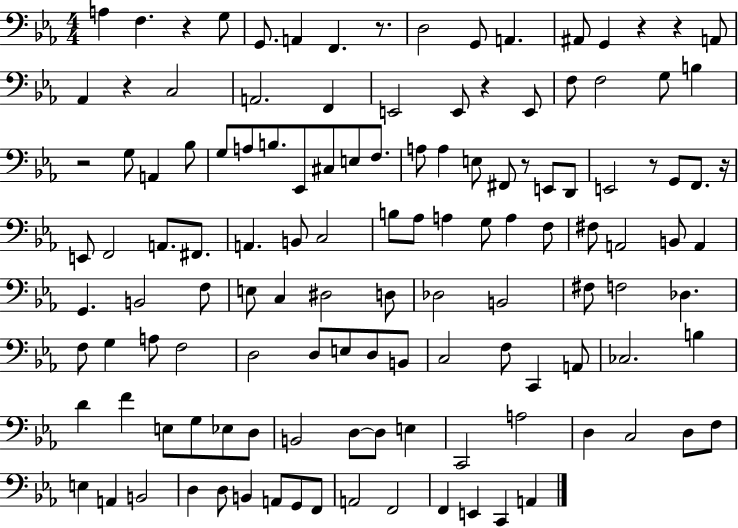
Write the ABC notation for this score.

X:1
T:
M:4/4
L:1/8
K:Eb clef=bass
=A,2 F,3 z2 G, | G,,3/2 =A,,2 F,,3 z3/2 | D,4 G,, =A,,3 | ^A,, G,,2 z2 z2 =A,, |
A,,2 z2 C,4 | =A,,6 F,,2 | =E,,4 =E,, z2 =E,, | F, F,4 G, =B,2 |
z4 G, =A,,2 B, | G, =A, =B,3/2 E,, ^C, =E, F,3/2 | =A, =A,2 =E, ^F,, z =E,, D,, | =E,,4 z G,, F,,3/2 z/2 |
=E,, F,,4 =A,,3/2 ^F,,3/2 | =A,,3 =B,, C,4 | =B, A, =A,2 G, =A,2 F, | ^F, =A,,4 =B,, =A,,2 |
G,,3 =B,,4 F, | =E, C,2 ^D,4 =D, | _D,4 =B,,4 | ^F, =F,4 _D,3 |
F, G,2 =A, F,4 | D,4 D, =E, D, =B,, | C,4 F, C,,2 =A,, | _C,6 =B,2 |
D2 F2 =E, G, _E, D, | =B,,4 D,- D, =E,2 | C,,4 =A,4 | D,2 C,4 D, F, |
=E,2 =A,,2 =B,,4 | D,2 D, =B,,2 =A,, G,, F,, | =A,,4 F,,4 | F,,2 =E,,2 C,,2 =A,,2 |]